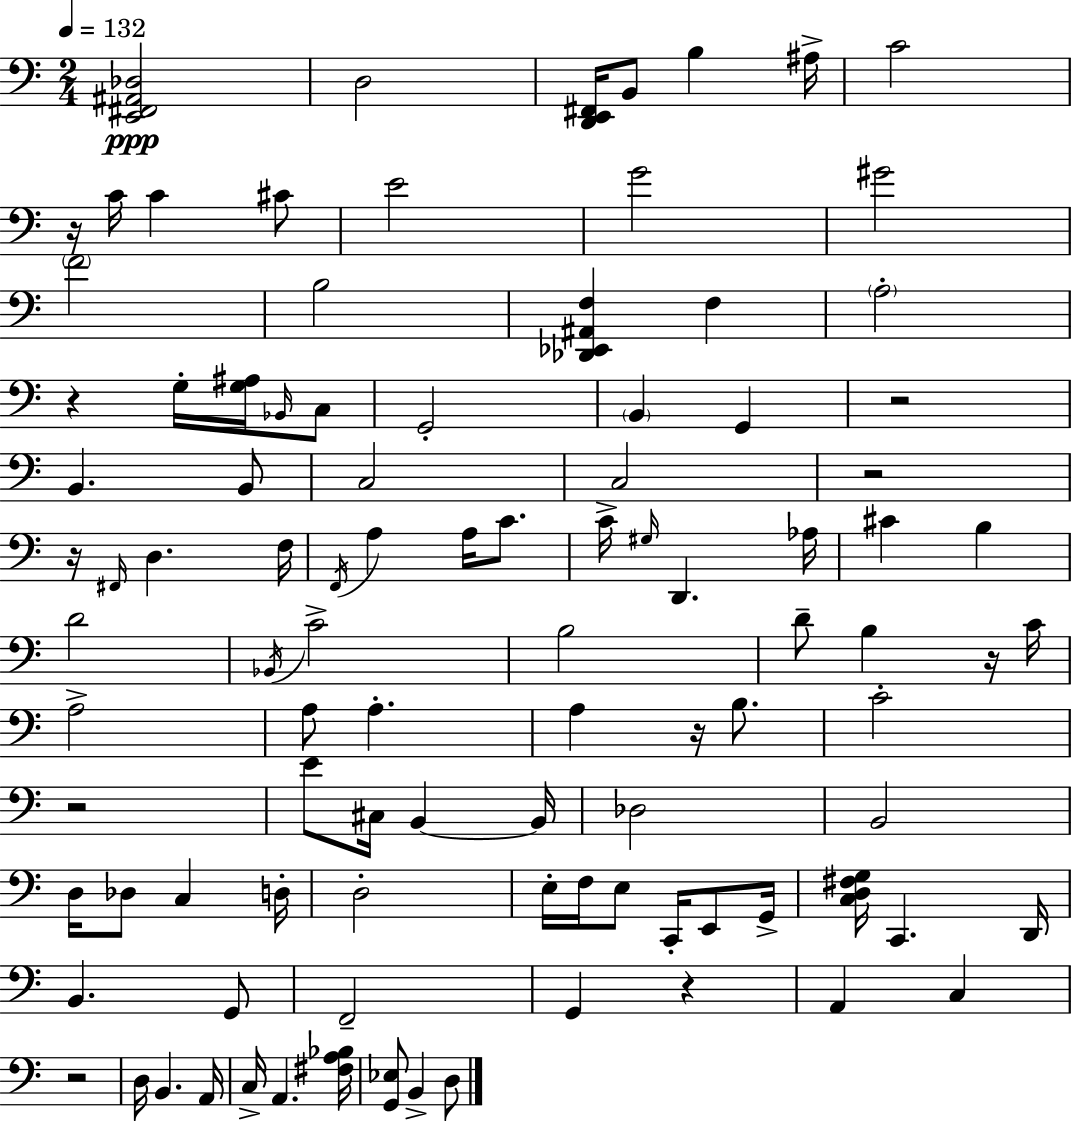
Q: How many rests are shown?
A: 10